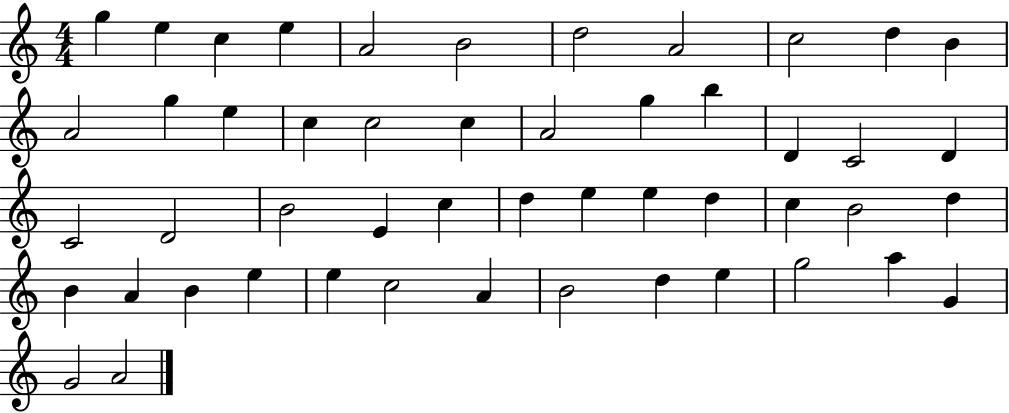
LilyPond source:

{
  \clef treble
  \numericTimeSignature
  \time 4/4
  \key c \major
  g''4 e''4 c''4 e''4 | a'2 b'2 | d''2 a'2 | c''2 d''4 b'4 | \break a'2 g''4 e''4 | c''4 c''2 c''4 | a'2 g''4 b''4 | d'4 c'2 d'4 | \break c'2 d'2 | b'2 e'4 c''4 | d''4 e''4 e''4 d''4 | c''4 b'2 d''4 | \break b'4 a'4 b'4 e''4 | e''4 c''2 a'4 | b'2 d''4 e''4 | g''2 a''4 g'4 | \break g'2 a'2 | \bar "|."
}